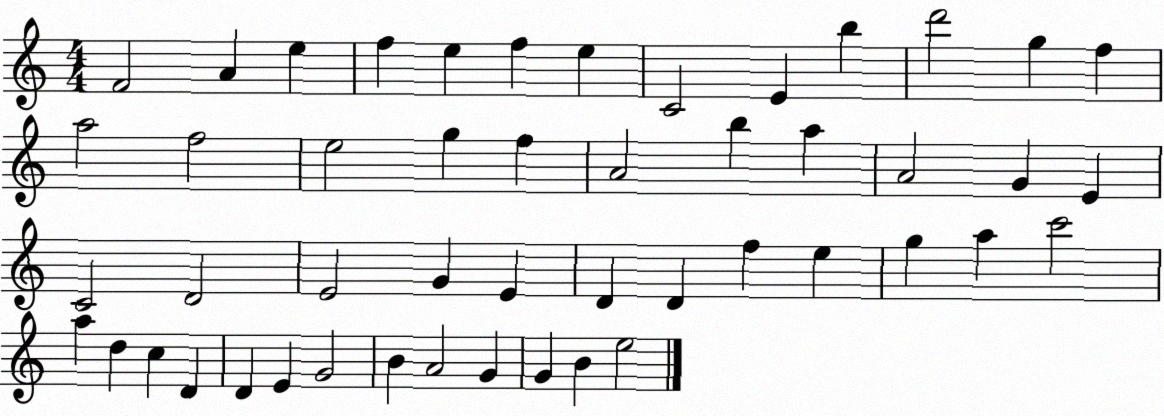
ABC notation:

X:1
T:
M:4/4
L:1/8
K:C
F4 A2 e2 | f2 e2 f2 e2 | C4 E2 b2 | d'4 g2 f2 |
a4 f4 | e4 g2 f2 | A4 b2 a2 | A4 G2 E2 |
C4 D4 | E4 G2 E2 | D2 D2 f2 e2 | g2 a2 c'4 |
a2 d2 c2 D2 | D2 E2 G4 | B2 A4 G2 | G2 B2 e4 |]